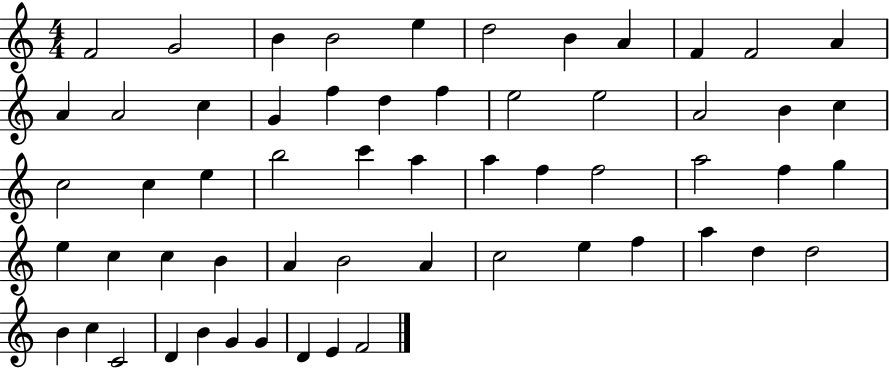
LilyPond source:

{
  \clef treble
  \numericTimeSignature
  \time 4/4
  \key c \major
  f'2 g'2 | b'4 b'2 e''4 | d''2 b'4 a'4 | f'4 f'2 a'4 | \break a'4 a'2 c''4 | g'4 f''4 d''4 f''4 | e''2 e''2 | a'2 b'4 c''4 | \break c''2 c''4 e''4 | b''2 c'''4 a''4 | a''4 f''4 f''2 | a''2 f''4 g''4 | \break e''4 c''4 c''4 b'4 | a'4 b'2 a'4 | c''2 e''4 f''4 | a''4 d''4 d''2 | \break b'4 c''4 c'2 | d'4 b'4 g'4 g'4 | d'4 e'4 f'2 | \bar "|."
}